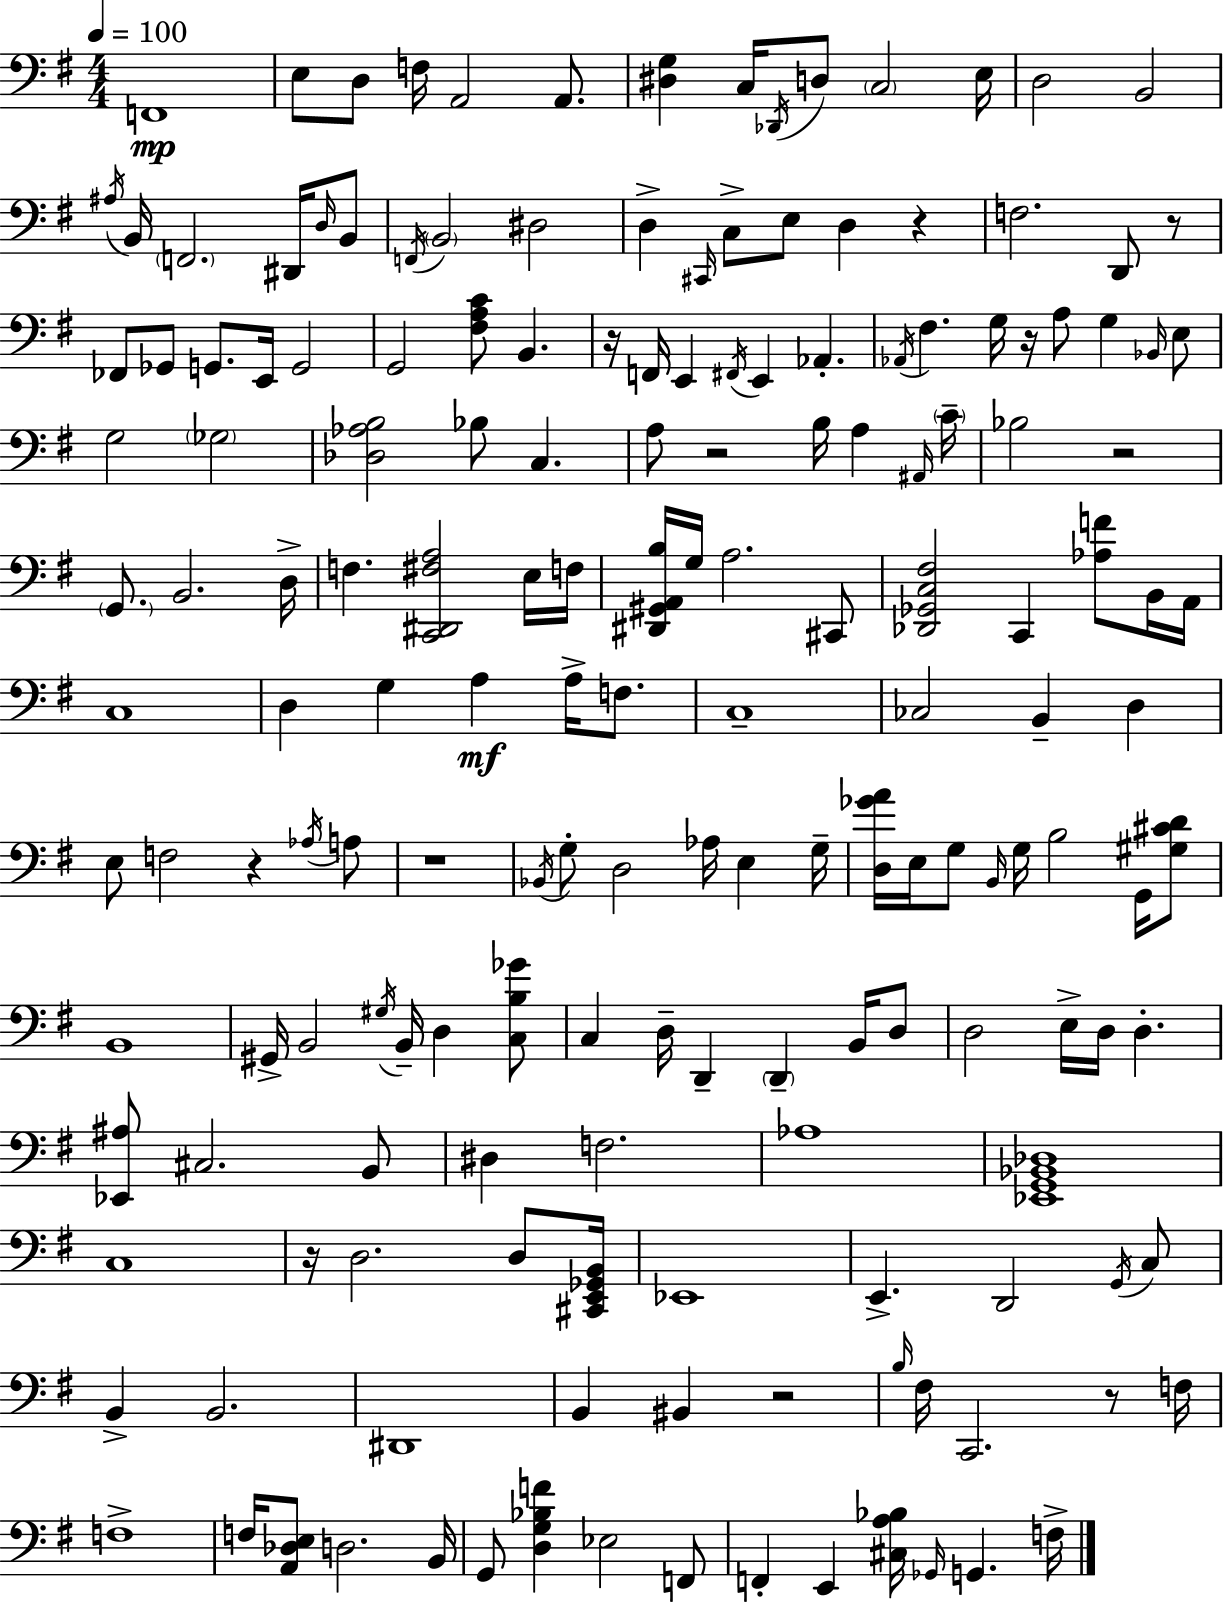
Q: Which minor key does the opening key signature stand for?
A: E minor